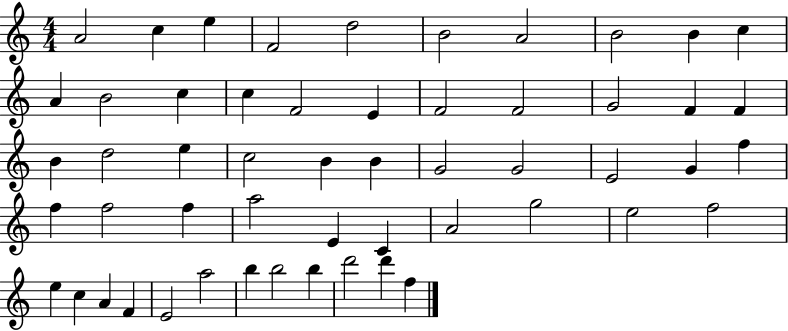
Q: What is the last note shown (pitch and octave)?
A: F5